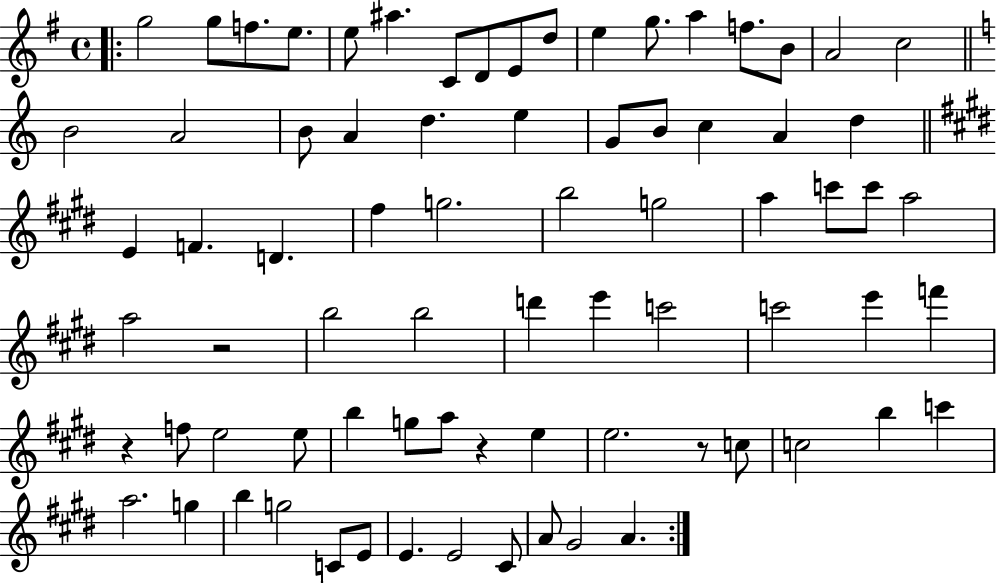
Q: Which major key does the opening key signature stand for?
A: G major